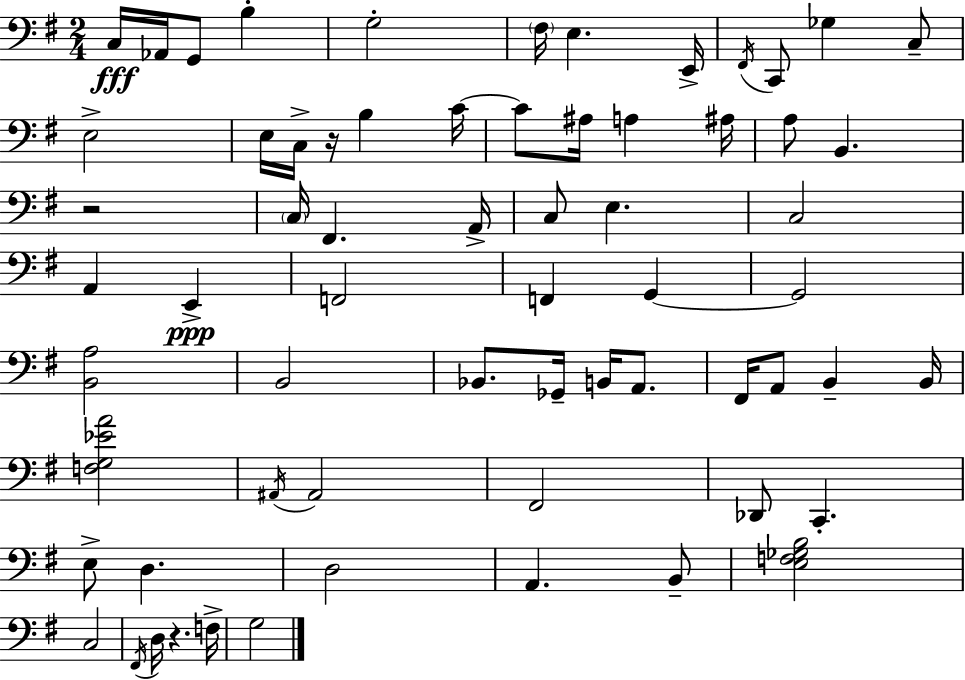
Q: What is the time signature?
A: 2/4